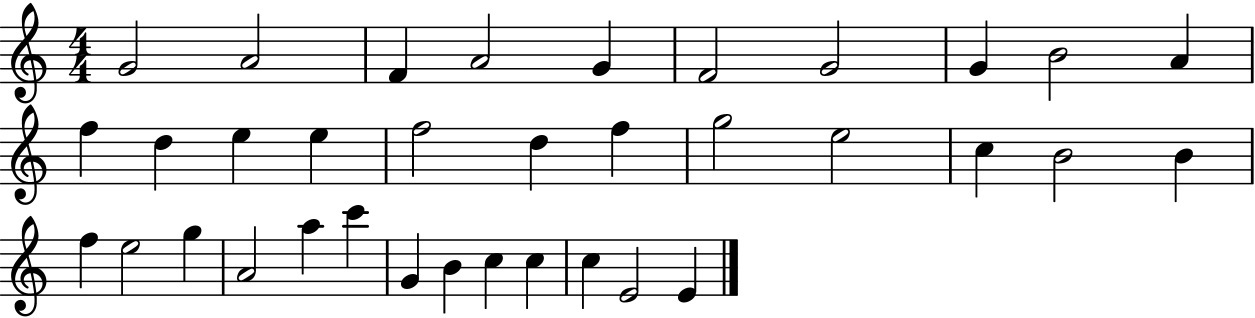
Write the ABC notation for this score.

X:1
T:
M:4/4
L:1/8
K:C
G4 A4 | F2 A4 G2 | F4 G4 | G2 B4 A2 |
f2 d2 e2 e2 | f4 d2 f2 | g4 e4 | c2 B4 B2 |
f2 e4 g2 | A4 a2 c'2 | G2 B2 c2 c2 | c2 E4 E2 |]